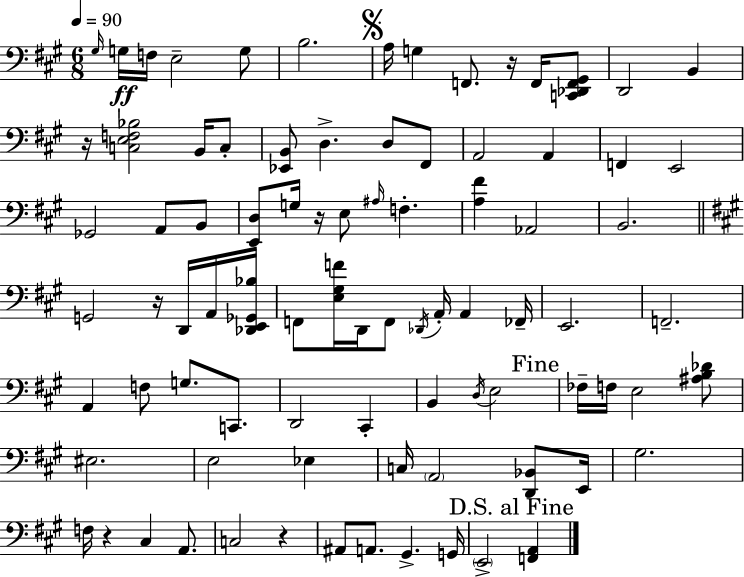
X:1
T:
M:6/8
L:1/8
Q:1/4=90
K:A clef=bass
{G,/2} !ff!=G,/2 =F,/2 !tenuto!E,4 =G, | B,6 !segno!| A,/2 =G,2 =F,,3/2 z/2 =F,,/2 [=C,,_D,,=F,,^G,,] | D,,4 B,,2 |
z/2 [=C,E,=F,_B,]4 =B,,/2 .=C, | [_E,,B,,] !accent!D,3 D, F,, | A,,4 A,,2 | =F,,2 E,,4 |
_G,,4 A,, B,, | [E,,D,] =G,/2 z/2 E, {^A,/2} .=F,3 | [A,F]2 _A,,4 | B,,6 ||
K:A clef=bass
=G,,4 z/2 D,,/2 A,,/2 [_D,,E,,_G,,_B,]/2 | =F,, [E,G,=F]/2 D,,/2 =F,, {/_D,,/2} .A,,/2 A,,2 !tenuto!_F,,/2 | E,,6 | !tenuto!=F,,6 |
A,,2 =F, =G,3/2 =C,,3/2 | D,,4 .C,,2 | B,,2 {/D,/2} E,4 "^Fine"| !tenuto!_F,/2 =F,/2 E,4 [^A,B,_D] |
^E,6 | E,4 _E,2 | =C,/2 A,,4 [D,,_B,,] E,,/2 | G,6 |
=F,/2 z2 C,2 A,,3/2 | =C,4 z2 | ^A,, =A,,3/2 !accent!G,,3 =G,,/2 | !accent!E,,4 [=F,,A,,]2 "^D.S. al Fine"|]